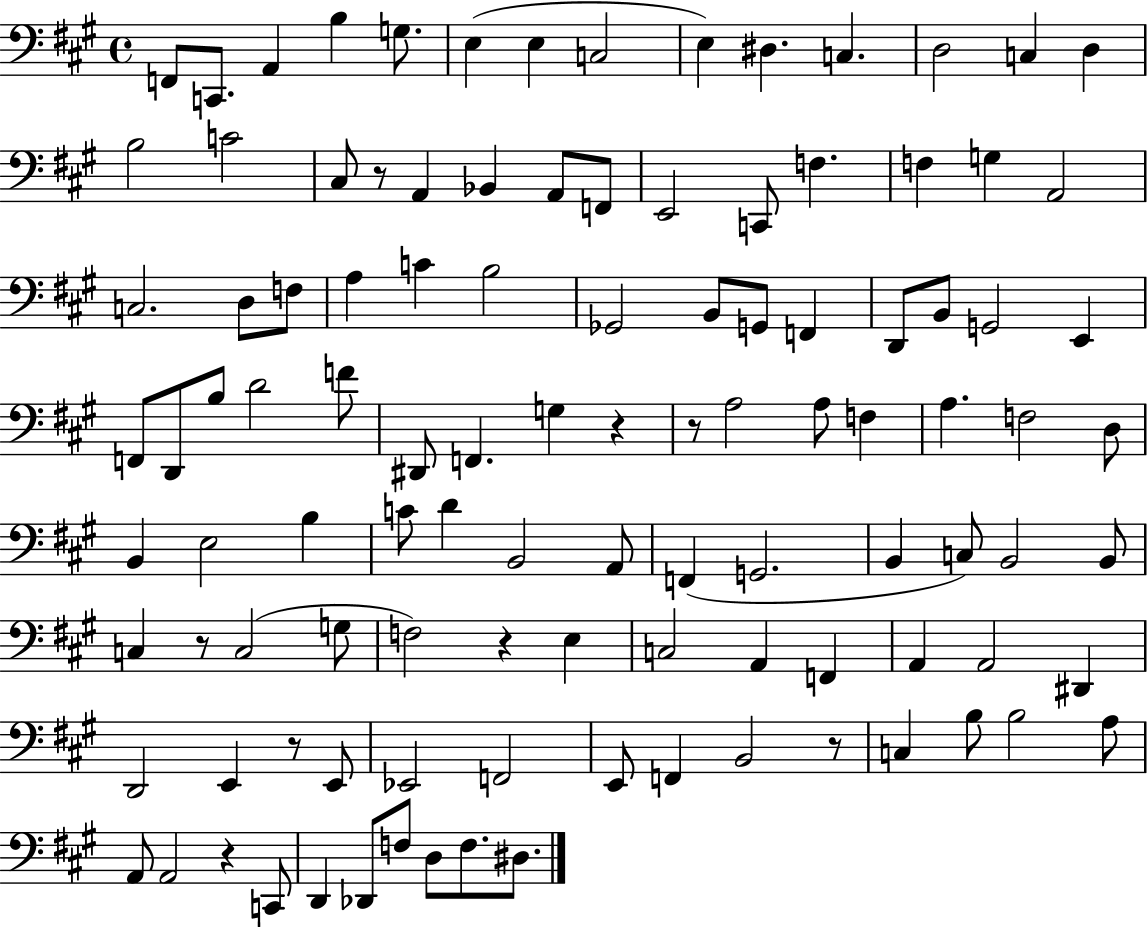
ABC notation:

X:1
T:
M:C
L:1/8
K:A clef=bass
=F,, =C,,3/2 A,,2 B,2 =G,3/2 | (E,2 E,2 =C,4 | E,2) ^D,3 =C,3 | D,4 =C,2 D,2 |
B,4 =C4 | C, z A,,2 _B,,2 A,, =F,, | E,,4 =C,, =F,3 | =F,2 =G,2 A,,4 |
=C,6 D, =F, | A,2 =C2 B,4 | _G,,4 B,, =G,, =F,,2 | D,, B,, =G,,4 E,,2 |
=F,, D,, B, D4 =F | ^D,, =F,,3 =G,2 z2 | z A,4 A, =F,2 | A,3 =F,4 D, |
B,,2 E,4 B,2 | =C D2 B,,4 A,, | (=F,,2 =G,,6 | B,,2 =C,) B,,4 B,, |
=C,2 z (=C,4 =G, | =F,4) z2 E,2 | =C,4 A,,2 =F,,2 | A,,2 A,,4 ^D,,2 |
D,,4 E,,2 z E,, | _E,,4 =F,,4 | E,, =F,,2 B,,4 z | =C,2 B, B,4 A, |
A,, A,,4 z2 =C,, | D,,2 _D,, =F, =D, =F,3/2 ^D,3/2 |]